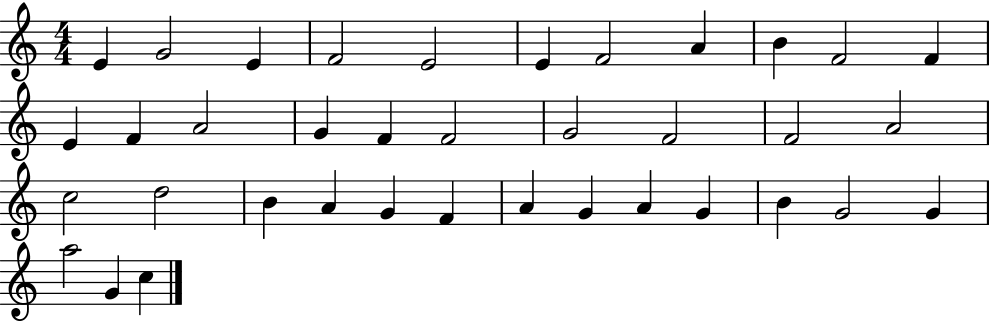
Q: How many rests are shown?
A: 0